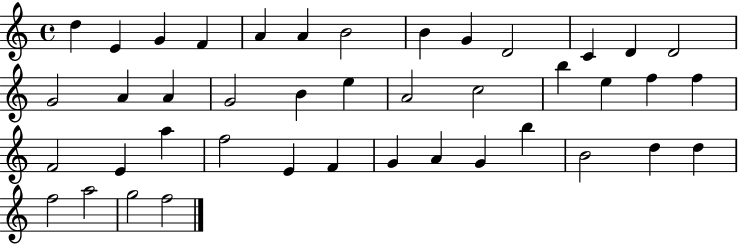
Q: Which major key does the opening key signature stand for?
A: C major